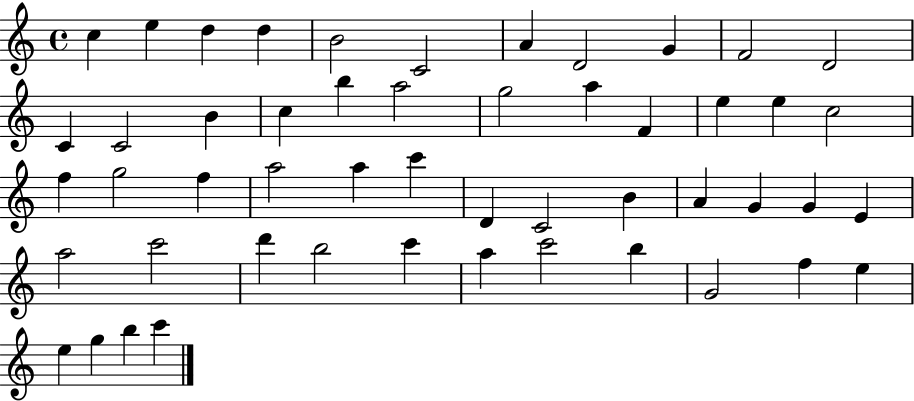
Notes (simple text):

C5/q E5/q D5/q D5/q B4/h C4/h A4/q D4/h G4/q F4/h D4/h C4/q C4/h B4/q C5/q B5/q A5/h G5/h A5/q F4/q E5/q E5/q C5/h F5/q G5/h F5/q A5/h A5/q C6/q D4/q C4/h B4/q A4/q G4/q G4/q E4/q A5/h C6/h D6/q B5/h C6/q A5/q C6/h B5/q G4/h F5/q E5/q E5/q G5/q B5/q C6/q